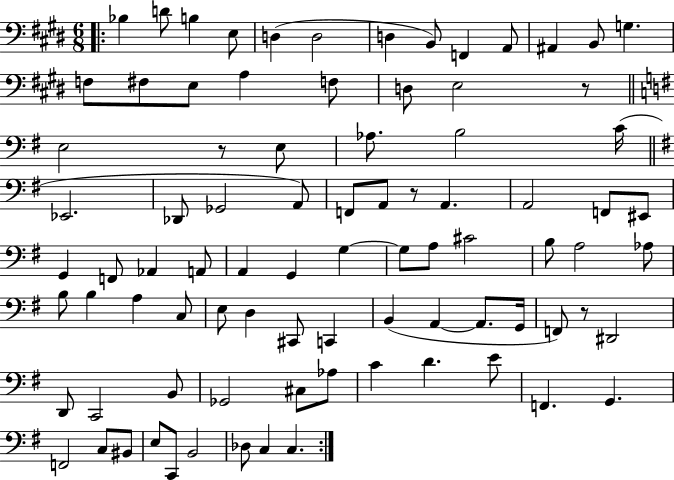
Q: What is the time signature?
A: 6/8